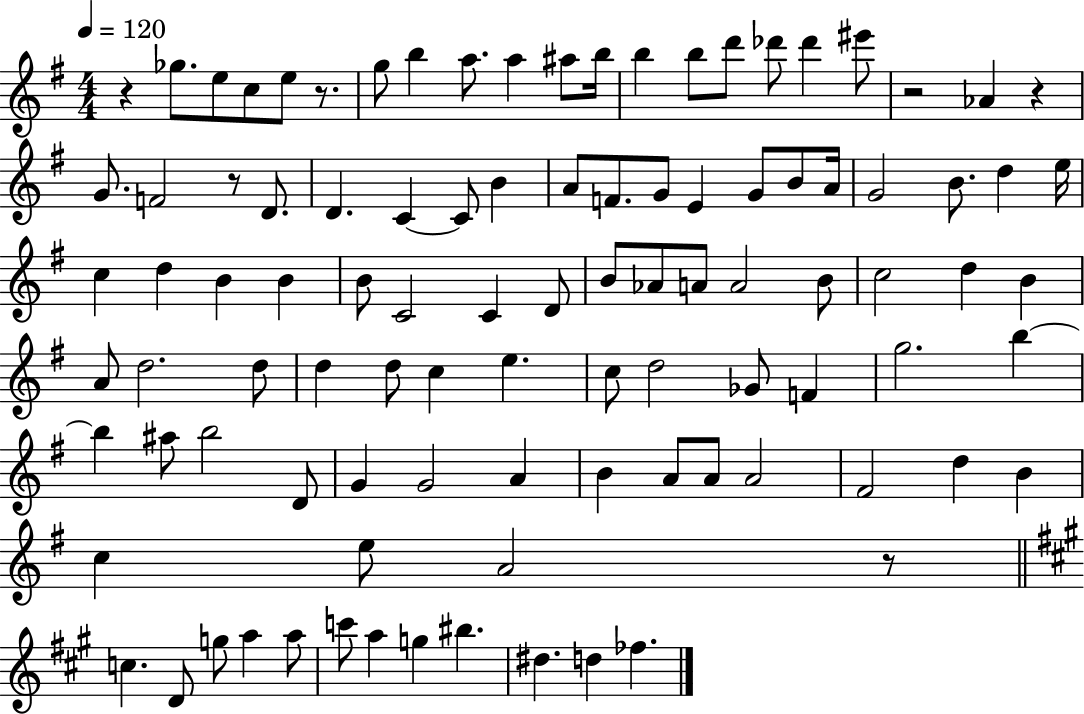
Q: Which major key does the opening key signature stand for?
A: G major